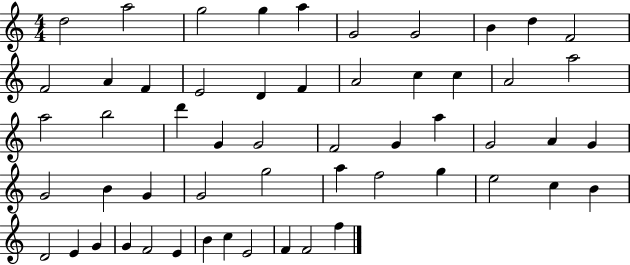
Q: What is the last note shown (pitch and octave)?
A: F5